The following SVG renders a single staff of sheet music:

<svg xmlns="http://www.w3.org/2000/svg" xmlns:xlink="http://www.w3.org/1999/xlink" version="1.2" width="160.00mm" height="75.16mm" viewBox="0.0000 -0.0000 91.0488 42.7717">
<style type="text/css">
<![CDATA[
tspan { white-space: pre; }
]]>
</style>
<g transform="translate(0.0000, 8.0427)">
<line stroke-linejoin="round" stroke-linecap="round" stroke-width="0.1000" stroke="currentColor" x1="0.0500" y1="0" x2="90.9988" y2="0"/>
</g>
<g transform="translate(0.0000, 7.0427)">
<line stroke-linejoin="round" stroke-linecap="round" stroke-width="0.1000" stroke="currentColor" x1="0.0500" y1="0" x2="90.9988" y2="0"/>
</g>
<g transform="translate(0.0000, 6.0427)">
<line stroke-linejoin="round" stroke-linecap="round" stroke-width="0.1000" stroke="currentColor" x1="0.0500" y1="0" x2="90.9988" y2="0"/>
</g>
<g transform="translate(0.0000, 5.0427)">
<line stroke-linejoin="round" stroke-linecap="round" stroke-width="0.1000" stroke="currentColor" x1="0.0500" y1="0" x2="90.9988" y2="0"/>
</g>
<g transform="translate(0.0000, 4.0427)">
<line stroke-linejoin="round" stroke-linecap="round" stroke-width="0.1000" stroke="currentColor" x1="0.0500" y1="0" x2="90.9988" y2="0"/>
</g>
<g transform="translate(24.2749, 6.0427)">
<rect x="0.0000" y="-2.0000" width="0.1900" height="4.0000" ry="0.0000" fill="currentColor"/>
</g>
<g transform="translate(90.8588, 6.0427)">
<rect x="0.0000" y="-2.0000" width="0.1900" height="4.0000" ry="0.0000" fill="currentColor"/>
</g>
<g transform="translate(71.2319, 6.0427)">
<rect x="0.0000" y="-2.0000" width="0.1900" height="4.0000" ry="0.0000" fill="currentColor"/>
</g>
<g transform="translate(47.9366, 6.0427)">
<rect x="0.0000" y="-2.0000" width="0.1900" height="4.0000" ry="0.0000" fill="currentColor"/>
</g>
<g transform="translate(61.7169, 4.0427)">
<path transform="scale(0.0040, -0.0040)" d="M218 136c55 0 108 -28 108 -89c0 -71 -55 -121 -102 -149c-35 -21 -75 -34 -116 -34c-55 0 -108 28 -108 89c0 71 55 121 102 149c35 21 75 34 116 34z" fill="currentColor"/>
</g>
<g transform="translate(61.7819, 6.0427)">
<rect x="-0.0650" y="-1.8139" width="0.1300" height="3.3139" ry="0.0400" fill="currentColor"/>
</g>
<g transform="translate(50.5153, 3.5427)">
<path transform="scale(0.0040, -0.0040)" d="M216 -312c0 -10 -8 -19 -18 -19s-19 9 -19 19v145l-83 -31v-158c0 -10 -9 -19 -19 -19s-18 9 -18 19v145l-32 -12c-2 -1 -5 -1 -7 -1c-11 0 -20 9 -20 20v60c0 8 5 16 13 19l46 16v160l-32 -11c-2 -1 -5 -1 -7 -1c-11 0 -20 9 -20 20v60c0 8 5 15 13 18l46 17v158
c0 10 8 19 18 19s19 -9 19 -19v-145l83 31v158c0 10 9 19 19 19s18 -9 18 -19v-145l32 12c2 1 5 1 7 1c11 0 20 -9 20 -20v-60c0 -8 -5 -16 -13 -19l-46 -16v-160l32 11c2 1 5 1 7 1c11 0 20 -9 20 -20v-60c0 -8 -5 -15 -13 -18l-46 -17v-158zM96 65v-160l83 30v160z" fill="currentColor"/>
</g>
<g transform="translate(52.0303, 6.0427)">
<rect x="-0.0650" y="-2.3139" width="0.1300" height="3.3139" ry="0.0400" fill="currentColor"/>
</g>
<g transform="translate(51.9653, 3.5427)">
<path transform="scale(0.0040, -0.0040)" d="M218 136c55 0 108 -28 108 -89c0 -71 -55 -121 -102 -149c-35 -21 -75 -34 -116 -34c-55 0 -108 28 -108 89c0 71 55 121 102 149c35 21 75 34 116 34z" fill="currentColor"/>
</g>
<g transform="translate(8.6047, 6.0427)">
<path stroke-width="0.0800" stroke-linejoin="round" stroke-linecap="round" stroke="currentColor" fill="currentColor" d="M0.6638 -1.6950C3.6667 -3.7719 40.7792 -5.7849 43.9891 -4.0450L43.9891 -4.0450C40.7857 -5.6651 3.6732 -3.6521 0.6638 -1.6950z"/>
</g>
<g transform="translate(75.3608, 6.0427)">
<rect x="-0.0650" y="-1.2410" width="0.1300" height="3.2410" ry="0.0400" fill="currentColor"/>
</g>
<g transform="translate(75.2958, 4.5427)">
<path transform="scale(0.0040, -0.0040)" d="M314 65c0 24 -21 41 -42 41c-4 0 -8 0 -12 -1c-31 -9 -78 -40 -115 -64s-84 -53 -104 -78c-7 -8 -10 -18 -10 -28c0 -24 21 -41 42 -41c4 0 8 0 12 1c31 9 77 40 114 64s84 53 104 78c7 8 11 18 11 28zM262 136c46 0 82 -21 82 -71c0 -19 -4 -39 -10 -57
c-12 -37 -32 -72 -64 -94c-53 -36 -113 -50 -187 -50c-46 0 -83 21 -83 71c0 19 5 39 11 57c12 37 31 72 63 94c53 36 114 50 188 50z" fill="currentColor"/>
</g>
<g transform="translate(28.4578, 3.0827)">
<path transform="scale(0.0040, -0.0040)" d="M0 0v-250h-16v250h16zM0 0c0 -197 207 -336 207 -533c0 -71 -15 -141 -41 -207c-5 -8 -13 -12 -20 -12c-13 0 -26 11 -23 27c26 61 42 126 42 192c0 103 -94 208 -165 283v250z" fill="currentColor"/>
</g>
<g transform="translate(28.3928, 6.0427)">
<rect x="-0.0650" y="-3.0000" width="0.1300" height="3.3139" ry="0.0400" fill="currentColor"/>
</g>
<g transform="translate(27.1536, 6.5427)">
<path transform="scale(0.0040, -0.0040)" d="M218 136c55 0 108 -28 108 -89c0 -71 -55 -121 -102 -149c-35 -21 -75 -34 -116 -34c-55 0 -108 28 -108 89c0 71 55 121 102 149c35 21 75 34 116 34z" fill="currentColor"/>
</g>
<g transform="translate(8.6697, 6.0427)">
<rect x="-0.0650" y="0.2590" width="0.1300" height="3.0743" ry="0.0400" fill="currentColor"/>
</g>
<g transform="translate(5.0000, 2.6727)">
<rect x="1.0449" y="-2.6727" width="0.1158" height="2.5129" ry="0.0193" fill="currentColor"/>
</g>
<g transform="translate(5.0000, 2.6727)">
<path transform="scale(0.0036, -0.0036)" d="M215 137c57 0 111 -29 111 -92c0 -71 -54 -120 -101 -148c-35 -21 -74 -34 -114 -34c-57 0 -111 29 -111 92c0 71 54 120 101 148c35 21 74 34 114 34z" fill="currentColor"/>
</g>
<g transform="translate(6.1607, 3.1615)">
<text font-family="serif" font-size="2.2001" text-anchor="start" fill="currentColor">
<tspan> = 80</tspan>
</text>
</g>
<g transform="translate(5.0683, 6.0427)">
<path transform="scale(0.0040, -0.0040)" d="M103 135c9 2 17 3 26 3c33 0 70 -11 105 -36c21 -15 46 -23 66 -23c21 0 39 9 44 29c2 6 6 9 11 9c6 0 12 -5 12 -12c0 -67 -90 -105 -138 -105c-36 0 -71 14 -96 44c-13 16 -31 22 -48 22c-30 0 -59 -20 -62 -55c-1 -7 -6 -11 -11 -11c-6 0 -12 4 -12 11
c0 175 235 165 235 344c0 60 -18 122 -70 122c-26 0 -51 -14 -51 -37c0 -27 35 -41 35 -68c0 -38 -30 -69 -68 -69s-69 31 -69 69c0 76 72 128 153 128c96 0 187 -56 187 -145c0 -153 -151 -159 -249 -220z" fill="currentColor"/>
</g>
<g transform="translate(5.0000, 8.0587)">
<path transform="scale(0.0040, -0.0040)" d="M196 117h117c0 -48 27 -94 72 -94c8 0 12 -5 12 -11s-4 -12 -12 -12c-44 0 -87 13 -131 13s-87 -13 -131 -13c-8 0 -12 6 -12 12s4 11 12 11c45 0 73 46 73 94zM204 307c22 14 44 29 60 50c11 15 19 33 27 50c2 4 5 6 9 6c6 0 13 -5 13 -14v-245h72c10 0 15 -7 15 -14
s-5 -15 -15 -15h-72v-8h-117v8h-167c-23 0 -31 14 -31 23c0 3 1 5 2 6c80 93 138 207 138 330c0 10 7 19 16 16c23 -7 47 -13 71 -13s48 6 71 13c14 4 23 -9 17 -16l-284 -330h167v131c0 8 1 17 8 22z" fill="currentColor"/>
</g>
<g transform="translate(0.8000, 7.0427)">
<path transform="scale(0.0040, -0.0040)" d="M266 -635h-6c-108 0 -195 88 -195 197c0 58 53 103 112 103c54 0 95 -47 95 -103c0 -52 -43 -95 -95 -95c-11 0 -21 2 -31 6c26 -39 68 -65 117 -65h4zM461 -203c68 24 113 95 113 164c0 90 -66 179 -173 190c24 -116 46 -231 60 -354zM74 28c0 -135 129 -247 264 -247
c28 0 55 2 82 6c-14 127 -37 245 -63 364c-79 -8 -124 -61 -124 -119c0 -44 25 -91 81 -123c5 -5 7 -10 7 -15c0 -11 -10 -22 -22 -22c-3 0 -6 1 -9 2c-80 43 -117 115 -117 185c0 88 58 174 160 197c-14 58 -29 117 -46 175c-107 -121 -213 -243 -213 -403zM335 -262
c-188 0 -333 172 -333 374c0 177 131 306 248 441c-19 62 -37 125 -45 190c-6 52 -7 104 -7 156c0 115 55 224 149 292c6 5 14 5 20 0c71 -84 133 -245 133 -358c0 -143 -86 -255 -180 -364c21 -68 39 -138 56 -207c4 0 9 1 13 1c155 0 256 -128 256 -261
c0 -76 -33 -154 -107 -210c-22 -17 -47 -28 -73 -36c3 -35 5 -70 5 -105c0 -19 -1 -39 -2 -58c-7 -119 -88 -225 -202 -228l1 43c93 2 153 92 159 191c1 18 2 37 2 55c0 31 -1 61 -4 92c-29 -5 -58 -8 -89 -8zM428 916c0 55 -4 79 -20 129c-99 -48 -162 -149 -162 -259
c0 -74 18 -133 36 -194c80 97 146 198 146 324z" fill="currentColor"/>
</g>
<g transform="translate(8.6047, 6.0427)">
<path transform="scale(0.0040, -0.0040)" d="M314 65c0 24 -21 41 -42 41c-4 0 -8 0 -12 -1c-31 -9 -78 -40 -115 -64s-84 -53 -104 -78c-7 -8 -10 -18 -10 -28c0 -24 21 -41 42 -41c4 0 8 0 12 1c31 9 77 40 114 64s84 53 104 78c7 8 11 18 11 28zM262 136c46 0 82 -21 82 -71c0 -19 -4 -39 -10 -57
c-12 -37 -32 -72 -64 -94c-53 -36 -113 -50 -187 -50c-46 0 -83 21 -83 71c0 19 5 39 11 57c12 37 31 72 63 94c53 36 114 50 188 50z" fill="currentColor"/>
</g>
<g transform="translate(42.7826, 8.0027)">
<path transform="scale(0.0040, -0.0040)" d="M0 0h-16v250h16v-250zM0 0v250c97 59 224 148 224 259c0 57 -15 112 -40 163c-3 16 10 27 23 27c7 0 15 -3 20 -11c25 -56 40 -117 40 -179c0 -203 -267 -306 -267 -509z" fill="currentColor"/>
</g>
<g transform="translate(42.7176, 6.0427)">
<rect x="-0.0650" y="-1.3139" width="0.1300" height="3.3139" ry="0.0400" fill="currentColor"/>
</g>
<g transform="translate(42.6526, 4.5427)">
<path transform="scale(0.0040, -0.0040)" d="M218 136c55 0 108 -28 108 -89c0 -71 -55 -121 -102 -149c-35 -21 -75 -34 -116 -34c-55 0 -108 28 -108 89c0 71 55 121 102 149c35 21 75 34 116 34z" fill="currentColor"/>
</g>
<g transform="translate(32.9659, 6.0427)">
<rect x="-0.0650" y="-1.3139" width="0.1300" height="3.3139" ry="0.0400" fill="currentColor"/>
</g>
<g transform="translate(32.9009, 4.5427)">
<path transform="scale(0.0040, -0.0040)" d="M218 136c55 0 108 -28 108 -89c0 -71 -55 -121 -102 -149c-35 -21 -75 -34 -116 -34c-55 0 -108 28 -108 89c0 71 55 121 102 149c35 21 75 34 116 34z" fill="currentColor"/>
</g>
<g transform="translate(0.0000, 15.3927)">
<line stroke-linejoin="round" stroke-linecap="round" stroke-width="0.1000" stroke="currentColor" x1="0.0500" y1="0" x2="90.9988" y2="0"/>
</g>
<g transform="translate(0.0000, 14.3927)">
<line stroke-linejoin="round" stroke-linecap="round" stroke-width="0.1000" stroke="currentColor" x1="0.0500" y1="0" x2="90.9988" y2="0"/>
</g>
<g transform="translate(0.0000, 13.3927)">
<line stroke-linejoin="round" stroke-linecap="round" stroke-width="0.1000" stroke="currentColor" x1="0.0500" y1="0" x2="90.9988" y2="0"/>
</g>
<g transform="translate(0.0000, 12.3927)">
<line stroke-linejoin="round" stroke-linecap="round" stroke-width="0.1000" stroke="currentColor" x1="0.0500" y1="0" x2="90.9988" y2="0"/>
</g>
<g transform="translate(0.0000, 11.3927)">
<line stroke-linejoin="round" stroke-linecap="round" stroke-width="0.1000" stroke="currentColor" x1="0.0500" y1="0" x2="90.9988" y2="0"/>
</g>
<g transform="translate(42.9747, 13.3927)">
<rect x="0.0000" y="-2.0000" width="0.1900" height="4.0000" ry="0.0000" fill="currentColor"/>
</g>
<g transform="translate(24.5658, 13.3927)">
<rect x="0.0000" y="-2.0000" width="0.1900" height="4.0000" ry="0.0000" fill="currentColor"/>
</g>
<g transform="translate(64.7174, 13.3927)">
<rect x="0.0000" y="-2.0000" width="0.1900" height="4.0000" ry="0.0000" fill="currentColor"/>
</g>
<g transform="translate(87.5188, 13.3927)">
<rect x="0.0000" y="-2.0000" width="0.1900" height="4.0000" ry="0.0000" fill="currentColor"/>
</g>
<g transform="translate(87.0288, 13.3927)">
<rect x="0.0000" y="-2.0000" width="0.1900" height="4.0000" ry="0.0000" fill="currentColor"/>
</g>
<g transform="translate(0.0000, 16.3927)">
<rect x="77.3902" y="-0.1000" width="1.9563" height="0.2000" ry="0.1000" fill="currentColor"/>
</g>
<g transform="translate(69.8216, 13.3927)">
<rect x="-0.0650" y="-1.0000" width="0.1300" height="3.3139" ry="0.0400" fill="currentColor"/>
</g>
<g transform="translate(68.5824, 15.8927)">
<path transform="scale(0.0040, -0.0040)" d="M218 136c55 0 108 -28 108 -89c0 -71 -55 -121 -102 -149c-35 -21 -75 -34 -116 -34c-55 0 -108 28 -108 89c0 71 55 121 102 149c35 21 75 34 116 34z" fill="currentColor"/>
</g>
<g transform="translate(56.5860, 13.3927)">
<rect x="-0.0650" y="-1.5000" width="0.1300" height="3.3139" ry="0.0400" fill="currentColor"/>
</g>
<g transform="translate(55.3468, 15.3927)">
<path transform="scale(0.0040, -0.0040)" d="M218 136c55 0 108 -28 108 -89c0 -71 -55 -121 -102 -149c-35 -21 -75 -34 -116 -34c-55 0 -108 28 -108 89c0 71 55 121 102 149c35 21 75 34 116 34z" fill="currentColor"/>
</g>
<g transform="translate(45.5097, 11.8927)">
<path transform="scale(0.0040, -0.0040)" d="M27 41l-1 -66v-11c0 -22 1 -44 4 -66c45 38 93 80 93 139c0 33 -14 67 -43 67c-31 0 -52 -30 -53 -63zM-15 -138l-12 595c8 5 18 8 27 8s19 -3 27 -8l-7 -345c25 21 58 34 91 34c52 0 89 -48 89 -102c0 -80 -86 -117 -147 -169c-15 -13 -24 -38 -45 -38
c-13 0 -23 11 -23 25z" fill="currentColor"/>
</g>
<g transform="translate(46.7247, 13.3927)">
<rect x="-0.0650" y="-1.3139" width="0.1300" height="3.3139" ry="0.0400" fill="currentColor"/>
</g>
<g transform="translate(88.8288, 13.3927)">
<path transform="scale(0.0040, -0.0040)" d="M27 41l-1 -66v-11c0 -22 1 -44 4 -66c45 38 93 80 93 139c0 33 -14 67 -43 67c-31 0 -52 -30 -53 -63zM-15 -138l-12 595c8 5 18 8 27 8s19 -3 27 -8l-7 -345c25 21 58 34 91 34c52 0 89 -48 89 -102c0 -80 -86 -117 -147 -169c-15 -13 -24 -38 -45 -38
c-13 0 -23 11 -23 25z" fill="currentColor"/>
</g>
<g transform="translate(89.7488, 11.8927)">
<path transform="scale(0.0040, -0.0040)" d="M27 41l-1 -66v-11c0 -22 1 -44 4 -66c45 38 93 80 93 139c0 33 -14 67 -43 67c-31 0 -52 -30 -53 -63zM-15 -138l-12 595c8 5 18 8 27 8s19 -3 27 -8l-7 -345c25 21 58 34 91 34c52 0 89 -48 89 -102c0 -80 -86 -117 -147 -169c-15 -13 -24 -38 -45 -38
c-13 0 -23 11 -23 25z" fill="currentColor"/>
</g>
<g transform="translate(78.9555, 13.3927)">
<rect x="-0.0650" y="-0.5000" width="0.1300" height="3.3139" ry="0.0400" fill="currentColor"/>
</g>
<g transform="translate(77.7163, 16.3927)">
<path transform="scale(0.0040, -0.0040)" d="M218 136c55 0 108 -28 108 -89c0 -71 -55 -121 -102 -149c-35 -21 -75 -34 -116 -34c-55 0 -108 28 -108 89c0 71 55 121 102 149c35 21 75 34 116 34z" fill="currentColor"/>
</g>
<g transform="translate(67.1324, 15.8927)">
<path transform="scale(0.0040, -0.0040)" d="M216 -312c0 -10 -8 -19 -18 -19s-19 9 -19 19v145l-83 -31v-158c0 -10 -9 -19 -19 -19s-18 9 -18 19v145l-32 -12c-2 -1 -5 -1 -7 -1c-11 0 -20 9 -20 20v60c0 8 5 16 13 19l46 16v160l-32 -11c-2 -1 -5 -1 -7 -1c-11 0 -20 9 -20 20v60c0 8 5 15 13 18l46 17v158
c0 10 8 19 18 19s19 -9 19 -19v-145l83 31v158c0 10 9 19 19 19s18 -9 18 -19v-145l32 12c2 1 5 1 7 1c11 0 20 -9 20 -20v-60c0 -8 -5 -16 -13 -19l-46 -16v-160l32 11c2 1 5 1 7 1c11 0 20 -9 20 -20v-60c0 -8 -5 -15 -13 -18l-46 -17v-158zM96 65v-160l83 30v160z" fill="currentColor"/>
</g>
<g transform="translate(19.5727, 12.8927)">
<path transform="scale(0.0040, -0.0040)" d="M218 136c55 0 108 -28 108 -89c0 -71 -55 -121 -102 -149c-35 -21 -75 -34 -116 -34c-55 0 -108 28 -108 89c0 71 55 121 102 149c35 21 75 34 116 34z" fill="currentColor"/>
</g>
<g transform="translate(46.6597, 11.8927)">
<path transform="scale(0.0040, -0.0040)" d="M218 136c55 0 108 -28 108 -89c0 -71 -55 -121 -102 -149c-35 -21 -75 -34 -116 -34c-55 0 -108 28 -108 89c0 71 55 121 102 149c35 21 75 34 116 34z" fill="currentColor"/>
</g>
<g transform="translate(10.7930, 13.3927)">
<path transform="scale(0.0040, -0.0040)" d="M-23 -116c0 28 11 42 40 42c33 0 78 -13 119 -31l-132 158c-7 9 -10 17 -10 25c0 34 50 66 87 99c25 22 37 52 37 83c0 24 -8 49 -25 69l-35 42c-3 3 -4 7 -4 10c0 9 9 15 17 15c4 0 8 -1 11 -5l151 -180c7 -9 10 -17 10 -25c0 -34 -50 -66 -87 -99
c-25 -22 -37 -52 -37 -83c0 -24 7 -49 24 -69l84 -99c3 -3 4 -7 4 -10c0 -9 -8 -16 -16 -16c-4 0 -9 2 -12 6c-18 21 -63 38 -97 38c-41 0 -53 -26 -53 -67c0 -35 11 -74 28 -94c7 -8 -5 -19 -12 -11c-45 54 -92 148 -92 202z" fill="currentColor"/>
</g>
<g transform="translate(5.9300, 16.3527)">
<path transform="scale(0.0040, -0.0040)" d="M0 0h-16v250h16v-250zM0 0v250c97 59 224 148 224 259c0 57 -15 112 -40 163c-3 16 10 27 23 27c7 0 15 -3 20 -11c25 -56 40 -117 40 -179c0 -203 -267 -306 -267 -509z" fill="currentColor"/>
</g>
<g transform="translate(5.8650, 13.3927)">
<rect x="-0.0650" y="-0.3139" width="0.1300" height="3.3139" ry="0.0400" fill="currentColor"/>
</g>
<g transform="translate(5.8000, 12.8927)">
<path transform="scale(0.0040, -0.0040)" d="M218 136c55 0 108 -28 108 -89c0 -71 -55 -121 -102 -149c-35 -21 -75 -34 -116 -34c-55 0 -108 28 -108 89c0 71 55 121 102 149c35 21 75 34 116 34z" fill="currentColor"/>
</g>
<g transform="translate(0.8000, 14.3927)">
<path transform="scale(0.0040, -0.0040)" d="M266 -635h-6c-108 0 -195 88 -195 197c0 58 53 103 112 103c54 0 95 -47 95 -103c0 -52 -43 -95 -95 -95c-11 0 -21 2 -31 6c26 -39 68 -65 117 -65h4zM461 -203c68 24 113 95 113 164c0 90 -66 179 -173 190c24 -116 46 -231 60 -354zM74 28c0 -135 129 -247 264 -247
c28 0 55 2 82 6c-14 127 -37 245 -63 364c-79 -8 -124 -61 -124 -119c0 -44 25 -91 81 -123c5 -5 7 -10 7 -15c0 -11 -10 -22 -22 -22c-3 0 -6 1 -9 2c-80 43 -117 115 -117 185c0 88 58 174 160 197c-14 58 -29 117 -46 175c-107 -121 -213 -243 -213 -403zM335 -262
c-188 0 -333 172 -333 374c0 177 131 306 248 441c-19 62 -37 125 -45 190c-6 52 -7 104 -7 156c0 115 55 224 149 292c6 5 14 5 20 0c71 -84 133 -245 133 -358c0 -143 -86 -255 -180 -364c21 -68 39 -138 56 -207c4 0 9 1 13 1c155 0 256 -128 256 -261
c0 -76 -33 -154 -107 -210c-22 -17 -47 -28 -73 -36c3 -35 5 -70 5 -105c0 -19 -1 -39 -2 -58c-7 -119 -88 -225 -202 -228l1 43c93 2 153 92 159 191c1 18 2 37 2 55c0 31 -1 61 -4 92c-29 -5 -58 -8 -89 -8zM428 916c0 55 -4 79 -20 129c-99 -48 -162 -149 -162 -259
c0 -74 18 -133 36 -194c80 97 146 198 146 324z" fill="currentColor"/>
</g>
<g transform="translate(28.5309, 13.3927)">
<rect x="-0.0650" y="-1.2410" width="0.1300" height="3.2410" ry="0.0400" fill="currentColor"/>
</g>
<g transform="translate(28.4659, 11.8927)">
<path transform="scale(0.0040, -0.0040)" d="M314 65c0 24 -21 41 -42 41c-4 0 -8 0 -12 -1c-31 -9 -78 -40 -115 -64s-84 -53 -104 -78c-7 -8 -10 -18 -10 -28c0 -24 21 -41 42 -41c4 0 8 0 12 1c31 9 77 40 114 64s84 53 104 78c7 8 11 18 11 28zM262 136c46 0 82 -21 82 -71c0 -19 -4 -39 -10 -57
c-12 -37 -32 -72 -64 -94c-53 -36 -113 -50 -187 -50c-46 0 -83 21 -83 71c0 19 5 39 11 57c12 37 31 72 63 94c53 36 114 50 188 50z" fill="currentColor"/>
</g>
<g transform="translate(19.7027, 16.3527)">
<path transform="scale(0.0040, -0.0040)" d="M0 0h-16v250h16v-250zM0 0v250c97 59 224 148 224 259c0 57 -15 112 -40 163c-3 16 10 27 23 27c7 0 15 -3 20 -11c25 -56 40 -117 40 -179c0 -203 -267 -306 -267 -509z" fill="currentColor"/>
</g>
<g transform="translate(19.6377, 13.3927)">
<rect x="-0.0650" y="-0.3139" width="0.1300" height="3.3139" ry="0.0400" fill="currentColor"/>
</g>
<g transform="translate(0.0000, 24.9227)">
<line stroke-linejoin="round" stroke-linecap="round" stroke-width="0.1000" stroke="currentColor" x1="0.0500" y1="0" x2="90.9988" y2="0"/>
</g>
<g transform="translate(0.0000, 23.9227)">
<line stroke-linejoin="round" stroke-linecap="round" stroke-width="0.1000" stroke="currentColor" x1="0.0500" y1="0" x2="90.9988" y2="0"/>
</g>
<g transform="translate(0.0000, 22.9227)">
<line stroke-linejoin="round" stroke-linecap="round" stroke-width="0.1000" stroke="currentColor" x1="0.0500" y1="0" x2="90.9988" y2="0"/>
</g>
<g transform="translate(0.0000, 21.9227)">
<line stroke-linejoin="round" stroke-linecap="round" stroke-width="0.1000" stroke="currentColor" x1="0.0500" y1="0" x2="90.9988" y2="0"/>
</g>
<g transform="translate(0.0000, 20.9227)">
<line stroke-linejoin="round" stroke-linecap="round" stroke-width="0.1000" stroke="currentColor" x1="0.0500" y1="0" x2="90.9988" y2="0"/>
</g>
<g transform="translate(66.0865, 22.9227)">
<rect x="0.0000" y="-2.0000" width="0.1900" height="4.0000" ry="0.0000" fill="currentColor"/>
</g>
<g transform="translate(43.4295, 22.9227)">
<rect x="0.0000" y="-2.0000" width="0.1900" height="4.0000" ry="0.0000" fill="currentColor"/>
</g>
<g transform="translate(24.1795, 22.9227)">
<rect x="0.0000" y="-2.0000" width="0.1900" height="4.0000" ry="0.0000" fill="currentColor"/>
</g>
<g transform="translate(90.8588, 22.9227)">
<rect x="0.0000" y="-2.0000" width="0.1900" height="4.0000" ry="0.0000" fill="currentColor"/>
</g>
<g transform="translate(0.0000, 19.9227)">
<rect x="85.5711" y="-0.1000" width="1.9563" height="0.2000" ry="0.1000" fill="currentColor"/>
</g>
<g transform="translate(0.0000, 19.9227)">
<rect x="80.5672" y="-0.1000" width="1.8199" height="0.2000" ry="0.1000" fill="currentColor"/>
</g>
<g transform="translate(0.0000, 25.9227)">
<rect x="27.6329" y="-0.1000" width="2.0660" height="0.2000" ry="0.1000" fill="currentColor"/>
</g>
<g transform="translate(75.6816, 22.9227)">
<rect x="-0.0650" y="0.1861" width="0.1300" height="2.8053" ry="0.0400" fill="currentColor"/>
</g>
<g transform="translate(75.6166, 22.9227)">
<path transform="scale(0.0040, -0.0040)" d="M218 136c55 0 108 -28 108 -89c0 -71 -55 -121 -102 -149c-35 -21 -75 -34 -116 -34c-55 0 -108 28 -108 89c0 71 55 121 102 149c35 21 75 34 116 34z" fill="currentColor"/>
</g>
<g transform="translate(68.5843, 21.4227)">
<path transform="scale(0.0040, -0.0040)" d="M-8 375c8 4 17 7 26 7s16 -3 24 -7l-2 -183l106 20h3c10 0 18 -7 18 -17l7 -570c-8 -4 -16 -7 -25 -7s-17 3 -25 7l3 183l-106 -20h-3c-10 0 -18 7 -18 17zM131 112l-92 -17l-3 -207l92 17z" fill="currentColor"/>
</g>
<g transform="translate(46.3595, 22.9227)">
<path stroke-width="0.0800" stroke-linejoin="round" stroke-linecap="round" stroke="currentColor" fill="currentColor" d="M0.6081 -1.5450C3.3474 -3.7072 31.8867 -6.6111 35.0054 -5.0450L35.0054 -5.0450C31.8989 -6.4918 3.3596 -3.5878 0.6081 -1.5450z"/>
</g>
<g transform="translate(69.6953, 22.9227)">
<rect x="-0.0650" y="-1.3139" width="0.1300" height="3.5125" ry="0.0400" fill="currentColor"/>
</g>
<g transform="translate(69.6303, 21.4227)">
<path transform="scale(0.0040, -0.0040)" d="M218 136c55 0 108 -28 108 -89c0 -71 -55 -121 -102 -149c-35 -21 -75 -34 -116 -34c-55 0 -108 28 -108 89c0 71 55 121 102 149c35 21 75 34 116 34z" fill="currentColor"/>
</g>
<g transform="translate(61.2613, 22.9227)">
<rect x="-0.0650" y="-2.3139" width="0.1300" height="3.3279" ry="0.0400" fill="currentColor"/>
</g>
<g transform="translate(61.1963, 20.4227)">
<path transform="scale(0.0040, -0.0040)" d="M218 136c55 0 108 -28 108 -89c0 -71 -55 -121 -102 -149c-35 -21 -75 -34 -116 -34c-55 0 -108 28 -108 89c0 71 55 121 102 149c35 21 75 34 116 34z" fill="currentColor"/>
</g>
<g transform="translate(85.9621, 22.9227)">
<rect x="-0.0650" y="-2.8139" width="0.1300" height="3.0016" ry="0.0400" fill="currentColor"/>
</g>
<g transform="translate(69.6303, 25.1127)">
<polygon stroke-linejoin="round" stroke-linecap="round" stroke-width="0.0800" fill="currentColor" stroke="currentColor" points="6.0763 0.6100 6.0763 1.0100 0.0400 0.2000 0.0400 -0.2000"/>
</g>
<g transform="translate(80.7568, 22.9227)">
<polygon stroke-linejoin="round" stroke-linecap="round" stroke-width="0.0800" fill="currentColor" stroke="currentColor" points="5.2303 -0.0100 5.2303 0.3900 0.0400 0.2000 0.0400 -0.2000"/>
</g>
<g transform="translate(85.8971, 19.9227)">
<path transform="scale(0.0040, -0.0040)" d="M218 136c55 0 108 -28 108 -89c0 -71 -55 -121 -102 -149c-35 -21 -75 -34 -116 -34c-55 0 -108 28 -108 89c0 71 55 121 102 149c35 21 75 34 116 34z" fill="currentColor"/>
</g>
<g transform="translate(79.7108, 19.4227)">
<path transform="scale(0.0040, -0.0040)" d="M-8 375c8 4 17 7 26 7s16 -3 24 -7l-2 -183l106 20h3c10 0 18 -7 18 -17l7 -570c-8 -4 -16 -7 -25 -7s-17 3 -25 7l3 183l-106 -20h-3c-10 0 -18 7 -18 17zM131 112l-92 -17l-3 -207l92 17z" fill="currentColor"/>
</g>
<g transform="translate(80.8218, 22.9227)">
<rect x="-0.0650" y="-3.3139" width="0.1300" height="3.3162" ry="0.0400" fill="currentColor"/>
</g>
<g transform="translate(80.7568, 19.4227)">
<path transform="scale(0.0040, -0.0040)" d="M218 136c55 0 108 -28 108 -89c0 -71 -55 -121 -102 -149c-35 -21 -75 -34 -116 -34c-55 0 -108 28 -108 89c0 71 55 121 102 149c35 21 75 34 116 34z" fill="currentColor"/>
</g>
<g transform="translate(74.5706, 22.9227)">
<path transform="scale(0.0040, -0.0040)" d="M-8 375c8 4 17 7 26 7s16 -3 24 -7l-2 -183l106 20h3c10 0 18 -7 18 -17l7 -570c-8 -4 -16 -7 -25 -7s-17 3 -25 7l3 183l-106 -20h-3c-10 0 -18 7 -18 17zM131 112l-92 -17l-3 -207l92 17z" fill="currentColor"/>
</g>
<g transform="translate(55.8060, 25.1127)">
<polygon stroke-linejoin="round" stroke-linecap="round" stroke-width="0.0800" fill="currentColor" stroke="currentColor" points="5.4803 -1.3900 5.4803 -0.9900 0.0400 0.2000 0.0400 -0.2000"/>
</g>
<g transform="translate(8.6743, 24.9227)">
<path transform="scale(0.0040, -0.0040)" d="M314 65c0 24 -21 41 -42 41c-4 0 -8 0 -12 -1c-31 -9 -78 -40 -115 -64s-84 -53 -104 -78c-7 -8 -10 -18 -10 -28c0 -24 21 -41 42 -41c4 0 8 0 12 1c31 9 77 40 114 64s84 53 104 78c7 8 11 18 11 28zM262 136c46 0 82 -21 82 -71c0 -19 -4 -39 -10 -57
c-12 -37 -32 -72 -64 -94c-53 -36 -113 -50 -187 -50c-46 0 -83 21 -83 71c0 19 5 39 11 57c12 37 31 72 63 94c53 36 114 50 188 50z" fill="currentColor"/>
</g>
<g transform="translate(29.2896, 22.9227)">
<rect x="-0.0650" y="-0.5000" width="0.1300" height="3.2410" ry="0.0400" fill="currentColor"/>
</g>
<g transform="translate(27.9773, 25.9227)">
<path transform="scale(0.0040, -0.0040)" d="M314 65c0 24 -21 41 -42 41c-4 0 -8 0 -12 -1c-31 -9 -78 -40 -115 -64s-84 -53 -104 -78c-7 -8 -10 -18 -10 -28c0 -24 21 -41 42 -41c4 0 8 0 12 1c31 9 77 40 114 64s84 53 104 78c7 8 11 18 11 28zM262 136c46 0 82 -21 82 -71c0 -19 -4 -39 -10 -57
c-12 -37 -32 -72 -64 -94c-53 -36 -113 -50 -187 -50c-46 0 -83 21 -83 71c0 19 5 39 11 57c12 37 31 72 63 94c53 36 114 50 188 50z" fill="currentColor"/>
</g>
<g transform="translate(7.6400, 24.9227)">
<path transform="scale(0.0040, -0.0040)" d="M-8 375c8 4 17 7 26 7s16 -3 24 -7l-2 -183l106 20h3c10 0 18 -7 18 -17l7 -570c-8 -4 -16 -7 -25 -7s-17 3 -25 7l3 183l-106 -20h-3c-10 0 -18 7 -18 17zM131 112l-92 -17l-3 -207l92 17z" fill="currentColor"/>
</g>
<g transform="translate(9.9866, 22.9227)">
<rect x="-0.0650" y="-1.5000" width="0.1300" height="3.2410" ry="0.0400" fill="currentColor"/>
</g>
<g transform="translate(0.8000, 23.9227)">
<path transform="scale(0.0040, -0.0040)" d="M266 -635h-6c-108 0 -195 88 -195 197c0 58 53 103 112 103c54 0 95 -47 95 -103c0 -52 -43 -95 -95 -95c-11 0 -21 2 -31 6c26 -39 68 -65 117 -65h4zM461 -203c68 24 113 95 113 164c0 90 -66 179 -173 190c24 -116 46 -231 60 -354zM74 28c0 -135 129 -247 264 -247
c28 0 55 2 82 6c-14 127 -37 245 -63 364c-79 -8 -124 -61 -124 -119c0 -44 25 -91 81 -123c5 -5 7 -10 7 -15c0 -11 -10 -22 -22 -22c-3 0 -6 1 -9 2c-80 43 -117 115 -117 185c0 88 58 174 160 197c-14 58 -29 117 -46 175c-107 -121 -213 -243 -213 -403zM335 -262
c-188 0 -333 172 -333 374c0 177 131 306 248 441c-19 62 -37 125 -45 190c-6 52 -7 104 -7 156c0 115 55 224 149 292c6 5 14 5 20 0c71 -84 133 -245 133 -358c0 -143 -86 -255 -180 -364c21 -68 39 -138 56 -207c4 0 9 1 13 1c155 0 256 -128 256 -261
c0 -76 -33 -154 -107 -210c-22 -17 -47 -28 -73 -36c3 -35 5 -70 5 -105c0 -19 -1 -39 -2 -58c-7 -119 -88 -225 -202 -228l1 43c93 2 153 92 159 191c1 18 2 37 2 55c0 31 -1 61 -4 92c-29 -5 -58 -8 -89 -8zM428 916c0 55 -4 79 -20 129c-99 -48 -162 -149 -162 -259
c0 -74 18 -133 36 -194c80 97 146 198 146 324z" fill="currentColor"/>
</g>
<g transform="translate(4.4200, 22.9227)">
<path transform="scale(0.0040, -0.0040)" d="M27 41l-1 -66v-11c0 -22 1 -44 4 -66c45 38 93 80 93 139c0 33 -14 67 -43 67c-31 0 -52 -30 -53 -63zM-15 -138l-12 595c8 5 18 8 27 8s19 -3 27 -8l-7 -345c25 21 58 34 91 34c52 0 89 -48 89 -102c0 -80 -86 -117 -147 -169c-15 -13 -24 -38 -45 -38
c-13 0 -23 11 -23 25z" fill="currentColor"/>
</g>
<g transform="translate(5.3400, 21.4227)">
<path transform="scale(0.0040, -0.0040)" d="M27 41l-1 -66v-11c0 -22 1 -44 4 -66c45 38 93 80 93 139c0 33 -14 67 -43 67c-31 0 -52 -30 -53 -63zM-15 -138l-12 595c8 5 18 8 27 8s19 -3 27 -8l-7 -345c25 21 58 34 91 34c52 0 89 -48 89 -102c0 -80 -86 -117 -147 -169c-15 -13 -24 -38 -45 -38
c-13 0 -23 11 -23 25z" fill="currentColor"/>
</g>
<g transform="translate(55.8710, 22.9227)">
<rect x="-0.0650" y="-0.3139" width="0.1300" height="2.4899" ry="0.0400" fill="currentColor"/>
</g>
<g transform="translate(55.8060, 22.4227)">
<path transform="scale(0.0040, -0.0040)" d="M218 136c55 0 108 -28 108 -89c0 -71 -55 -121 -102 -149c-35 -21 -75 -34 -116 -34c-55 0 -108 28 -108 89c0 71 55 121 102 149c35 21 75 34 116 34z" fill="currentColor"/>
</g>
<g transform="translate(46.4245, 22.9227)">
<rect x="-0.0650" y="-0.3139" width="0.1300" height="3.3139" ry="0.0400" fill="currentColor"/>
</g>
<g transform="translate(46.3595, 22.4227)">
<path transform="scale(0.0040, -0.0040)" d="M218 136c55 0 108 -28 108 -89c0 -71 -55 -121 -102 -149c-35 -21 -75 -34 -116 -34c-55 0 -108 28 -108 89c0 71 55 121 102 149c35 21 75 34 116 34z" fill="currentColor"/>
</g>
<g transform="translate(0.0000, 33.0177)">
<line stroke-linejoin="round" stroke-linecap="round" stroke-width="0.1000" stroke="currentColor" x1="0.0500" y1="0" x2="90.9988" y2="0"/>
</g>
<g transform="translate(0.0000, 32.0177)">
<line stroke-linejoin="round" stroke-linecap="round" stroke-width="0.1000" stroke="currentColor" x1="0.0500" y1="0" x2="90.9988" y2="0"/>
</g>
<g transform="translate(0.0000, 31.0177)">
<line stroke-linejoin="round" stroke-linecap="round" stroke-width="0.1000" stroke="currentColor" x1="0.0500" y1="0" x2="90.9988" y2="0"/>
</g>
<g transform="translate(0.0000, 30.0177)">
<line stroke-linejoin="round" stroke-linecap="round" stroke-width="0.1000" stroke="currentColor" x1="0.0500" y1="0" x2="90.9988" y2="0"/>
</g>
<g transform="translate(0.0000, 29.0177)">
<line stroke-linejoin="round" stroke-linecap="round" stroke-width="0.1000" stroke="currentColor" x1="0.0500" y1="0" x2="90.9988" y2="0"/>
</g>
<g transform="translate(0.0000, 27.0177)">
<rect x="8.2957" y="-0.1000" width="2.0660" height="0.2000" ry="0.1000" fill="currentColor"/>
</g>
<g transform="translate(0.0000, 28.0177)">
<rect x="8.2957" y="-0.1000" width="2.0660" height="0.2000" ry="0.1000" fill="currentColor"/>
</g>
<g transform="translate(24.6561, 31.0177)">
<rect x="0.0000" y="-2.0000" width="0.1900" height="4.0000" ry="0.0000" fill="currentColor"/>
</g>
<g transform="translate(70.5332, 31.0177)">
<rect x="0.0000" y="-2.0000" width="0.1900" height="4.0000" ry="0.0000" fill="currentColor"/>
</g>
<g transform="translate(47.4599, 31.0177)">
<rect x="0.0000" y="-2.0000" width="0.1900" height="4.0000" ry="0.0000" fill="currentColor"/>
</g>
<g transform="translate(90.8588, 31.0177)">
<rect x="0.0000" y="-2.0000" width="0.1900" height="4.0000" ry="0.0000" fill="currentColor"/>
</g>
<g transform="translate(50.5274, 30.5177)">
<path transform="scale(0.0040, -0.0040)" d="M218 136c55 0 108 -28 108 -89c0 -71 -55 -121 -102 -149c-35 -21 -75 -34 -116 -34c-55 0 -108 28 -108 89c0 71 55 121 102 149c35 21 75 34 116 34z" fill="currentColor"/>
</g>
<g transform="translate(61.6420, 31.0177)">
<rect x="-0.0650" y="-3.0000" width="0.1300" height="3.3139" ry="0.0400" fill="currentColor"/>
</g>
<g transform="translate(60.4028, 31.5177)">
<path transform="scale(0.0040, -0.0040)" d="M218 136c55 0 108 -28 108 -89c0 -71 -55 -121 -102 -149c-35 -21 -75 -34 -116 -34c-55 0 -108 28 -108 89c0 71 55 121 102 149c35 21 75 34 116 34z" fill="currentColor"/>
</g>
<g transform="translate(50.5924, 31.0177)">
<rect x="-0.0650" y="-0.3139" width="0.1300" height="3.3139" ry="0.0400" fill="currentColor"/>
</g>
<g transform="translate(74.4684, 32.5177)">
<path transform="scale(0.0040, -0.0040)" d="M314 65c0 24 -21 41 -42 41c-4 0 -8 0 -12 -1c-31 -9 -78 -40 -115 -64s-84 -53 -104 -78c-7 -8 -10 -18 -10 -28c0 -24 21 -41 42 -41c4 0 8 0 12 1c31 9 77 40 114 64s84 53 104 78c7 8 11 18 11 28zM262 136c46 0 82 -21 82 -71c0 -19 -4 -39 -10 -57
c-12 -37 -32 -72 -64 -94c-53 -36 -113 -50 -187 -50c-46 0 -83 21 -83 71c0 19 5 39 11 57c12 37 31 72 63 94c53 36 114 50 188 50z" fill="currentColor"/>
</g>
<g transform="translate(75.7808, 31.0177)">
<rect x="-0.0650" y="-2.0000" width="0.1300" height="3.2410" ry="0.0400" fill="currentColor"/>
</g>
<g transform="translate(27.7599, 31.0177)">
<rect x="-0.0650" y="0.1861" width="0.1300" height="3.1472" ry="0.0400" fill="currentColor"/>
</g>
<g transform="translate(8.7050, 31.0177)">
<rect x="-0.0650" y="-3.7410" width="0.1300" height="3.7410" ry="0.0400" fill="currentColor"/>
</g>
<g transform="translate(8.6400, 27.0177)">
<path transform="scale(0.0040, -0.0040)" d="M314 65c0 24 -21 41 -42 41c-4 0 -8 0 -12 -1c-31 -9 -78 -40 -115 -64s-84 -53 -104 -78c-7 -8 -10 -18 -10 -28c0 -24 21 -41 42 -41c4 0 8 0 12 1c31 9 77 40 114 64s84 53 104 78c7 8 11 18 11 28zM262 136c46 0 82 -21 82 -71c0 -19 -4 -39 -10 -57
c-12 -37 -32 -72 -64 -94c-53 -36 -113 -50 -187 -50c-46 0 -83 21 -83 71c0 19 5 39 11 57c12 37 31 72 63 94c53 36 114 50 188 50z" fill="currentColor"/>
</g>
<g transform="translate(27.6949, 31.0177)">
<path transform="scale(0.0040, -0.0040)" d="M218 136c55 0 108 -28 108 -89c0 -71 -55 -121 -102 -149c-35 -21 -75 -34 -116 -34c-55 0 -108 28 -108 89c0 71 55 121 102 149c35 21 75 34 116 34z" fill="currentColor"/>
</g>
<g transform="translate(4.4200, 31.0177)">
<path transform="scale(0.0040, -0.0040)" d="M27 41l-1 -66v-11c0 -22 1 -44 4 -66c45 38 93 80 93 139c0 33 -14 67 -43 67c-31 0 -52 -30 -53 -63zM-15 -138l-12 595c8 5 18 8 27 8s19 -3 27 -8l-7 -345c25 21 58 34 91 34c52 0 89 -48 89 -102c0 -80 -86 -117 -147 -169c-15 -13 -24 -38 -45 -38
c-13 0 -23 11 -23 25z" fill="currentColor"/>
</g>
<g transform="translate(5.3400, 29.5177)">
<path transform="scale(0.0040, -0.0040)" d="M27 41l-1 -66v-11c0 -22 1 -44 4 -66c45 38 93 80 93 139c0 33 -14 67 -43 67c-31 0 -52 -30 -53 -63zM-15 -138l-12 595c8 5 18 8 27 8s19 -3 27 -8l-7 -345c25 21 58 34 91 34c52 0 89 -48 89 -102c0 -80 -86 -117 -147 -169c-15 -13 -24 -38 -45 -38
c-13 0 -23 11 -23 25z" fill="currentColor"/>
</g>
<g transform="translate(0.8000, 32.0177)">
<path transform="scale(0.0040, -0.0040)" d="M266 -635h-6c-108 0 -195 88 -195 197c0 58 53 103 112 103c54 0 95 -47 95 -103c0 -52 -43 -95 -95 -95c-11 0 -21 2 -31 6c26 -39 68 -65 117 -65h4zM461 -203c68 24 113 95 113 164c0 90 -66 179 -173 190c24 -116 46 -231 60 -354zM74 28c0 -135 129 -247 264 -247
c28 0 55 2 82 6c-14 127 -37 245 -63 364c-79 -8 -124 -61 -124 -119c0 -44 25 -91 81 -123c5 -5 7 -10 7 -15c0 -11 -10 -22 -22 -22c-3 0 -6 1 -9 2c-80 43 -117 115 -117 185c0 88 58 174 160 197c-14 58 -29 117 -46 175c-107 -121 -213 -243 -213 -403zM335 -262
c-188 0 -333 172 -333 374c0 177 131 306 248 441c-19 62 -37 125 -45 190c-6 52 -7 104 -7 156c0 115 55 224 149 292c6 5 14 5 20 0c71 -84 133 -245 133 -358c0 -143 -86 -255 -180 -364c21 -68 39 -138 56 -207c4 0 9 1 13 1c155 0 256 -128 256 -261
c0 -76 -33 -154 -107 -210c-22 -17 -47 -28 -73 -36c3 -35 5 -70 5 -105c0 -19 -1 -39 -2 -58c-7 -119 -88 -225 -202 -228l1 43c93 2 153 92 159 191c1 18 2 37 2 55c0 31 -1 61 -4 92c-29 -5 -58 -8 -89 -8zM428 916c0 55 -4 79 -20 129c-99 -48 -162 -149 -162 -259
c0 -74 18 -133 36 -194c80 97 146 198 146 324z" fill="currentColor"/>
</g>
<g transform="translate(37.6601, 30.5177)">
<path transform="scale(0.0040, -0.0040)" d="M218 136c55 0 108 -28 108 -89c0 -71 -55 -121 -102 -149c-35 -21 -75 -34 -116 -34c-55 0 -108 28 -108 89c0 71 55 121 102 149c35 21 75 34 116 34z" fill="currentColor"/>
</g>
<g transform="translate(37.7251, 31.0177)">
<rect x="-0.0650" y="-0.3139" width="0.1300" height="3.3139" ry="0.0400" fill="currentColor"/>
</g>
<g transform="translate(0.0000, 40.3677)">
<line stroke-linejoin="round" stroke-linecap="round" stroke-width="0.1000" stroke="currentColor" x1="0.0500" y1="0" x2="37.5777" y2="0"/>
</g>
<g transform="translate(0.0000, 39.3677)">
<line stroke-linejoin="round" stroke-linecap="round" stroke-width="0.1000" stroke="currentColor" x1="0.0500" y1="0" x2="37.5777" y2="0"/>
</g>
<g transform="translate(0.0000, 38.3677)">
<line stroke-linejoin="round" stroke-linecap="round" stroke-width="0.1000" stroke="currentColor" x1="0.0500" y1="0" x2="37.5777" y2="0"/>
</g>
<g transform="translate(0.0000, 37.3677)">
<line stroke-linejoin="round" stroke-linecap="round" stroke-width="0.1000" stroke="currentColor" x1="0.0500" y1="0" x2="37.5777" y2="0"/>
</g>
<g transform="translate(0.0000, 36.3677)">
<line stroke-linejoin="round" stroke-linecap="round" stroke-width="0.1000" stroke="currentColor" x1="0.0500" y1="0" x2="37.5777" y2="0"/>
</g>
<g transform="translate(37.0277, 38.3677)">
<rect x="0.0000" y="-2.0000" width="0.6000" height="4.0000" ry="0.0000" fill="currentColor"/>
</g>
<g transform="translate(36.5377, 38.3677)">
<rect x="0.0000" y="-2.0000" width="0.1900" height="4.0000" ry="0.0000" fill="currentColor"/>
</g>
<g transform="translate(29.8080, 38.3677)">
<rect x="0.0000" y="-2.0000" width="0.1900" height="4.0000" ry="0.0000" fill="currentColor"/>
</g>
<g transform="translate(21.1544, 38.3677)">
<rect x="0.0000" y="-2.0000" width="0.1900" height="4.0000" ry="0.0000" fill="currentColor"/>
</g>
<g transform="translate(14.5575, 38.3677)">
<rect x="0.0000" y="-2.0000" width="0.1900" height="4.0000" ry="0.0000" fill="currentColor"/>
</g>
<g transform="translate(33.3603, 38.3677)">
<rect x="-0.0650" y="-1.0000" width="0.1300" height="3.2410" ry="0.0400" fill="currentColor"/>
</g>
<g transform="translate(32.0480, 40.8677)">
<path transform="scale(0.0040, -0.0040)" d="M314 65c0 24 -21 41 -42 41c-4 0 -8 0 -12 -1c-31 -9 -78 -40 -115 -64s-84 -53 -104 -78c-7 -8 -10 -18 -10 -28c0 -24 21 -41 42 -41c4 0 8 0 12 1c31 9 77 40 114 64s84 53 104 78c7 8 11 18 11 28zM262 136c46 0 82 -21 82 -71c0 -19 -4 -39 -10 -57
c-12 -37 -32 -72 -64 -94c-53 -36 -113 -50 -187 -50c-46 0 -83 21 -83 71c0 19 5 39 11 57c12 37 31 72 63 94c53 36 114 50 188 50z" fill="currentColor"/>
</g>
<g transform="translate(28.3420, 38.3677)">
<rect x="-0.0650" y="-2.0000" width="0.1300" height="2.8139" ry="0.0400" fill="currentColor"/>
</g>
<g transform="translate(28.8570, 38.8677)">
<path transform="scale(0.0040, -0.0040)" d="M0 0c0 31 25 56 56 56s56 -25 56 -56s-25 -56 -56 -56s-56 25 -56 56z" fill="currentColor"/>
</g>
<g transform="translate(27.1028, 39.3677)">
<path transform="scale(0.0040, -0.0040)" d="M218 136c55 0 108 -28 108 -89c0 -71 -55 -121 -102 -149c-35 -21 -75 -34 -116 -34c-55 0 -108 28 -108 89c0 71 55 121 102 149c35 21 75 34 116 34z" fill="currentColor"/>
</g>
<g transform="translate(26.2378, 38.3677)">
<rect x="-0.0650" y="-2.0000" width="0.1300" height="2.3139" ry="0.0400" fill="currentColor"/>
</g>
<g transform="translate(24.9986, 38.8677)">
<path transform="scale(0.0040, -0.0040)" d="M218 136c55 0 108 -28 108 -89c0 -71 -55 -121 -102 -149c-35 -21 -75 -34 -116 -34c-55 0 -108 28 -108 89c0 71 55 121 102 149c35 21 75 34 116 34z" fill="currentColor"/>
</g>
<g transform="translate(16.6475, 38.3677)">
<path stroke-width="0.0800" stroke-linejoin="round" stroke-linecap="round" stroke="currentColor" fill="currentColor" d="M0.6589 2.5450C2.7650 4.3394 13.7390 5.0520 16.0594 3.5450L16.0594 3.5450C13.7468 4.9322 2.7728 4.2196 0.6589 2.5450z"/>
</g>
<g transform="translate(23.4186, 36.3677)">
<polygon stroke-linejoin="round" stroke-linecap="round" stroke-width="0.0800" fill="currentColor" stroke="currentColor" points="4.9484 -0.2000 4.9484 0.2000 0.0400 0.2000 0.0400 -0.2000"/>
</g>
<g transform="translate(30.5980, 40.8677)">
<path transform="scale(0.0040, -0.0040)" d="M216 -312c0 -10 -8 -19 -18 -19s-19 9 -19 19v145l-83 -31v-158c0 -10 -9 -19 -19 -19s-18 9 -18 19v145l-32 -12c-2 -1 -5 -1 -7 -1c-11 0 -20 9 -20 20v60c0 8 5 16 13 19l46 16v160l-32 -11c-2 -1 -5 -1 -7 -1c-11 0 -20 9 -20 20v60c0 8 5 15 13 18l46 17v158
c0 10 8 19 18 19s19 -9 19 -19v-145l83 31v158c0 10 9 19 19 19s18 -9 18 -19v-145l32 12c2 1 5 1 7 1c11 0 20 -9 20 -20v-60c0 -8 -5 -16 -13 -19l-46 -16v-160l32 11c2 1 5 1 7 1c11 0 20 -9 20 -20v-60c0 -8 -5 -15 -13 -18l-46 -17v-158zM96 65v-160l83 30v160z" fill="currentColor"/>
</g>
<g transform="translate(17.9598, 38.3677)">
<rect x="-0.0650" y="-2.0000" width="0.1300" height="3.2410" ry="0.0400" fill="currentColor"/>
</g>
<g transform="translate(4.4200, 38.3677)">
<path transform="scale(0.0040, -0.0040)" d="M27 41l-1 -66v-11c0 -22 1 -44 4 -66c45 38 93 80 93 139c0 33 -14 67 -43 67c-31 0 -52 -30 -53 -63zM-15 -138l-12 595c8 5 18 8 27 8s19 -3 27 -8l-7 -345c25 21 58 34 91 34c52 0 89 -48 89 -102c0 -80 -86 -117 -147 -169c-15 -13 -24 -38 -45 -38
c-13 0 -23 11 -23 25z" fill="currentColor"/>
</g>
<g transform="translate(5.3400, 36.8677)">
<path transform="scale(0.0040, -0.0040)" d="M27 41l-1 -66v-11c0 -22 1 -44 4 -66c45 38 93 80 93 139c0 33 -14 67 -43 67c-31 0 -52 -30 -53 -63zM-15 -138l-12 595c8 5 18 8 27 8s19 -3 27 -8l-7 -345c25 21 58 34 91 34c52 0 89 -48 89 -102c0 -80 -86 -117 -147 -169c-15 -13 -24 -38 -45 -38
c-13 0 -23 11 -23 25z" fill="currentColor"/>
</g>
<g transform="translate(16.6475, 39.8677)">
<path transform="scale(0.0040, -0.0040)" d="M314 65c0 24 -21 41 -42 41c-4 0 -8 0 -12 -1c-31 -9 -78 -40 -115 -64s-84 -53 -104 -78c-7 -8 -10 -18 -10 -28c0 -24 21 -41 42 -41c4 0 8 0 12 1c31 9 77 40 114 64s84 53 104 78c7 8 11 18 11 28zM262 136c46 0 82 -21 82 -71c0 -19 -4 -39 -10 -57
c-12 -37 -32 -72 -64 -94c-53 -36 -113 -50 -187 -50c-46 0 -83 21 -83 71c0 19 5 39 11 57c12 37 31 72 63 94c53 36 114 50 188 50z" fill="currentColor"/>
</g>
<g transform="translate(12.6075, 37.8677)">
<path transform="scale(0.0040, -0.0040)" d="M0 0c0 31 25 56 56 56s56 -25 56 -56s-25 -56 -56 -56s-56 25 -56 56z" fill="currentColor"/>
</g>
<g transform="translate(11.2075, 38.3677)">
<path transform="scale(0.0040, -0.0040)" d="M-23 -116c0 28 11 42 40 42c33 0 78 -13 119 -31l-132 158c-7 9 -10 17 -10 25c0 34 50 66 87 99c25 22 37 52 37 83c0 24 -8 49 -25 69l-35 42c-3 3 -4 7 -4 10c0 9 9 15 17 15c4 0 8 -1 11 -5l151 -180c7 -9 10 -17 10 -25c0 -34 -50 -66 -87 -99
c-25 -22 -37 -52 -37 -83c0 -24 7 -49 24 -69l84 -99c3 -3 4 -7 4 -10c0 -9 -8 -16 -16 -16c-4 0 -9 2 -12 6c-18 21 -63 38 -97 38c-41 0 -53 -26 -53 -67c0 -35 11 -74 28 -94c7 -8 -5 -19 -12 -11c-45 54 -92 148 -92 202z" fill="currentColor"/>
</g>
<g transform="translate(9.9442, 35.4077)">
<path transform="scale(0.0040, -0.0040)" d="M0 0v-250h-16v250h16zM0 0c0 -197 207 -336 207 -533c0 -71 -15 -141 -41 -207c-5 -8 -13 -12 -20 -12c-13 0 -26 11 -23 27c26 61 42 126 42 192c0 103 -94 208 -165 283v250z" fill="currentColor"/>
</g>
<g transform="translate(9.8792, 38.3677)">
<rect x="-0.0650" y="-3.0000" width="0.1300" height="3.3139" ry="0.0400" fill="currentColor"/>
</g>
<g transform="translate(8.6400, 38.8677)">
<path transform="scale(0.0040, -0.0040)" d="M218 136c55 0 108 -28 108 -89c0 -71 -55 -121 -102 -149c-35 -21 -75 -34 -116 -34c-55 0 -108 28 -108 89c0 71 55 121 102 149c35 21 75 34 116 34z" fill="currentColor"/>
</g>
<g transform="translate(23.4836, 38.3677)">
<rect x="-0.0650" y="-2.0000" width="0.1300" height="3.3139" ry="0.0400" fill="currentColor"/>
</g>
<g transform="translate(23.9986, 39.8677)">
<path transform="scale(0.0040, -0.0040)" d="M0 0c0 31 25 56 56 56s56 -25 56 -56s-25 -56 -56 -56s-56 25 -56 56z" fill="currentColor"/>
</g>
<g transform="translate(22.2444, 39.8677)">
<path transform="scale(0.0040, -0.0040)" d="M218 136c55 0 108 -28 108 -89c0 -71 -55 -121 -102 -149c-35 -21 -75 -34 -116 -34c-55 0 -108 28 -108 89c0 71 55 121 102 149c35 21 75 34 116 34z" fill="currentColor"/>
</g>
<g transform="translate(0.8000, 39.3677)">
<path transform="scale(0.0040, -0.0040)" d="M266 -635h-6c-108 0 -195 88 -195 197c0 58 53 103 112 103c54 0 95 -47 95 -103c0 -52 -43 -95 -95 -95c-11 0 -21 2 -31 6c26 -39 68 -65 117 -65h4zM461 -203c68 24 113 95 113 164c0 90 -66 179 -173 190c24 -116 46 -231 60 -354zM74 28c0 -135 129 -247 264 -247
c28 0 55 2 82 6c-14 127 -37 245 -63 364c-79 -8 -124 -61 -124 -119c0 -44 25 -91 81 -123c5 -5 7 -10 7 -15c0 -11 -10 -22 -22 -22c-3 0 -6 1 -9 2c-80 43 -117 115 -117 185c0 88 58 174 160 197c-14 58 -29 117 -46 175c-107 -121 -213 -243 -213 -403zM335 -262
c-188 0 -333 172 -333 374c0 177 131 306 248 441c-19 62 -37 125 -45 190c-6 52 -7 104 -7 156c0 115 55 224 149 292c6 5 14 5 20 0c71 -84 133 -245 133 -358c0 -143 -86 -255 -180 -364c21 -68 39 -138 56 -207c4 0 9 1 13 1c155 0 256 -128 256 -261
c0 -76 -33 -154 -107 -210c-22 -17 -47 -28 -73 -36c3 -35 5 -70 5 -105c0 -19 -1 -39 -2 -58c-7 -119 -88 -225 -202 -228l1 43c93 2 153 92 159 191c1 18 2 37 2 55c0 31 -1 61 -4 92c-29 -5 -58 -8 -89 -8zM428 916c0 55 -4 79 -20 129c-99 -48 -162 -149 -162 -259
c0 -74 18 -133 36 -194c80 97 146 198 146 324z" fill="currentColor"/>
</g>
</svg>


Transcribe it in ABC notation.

X:1
T:
M:2/4
L:1/8
Q:1/4=80
K:C
(B4 | A e2 e | ^g2) f2 | e4 |
c z2 c | e4 | _e2 =E2 | ^D2 C2 ||
K:Bb
=E4 | C4 | (c2 c g | =e =B =b) a |
c'4 | B2 c2 | c2 A2 | F4 |
A z3 | (F4 | F3/2 A G3/2 | ^D4) |]